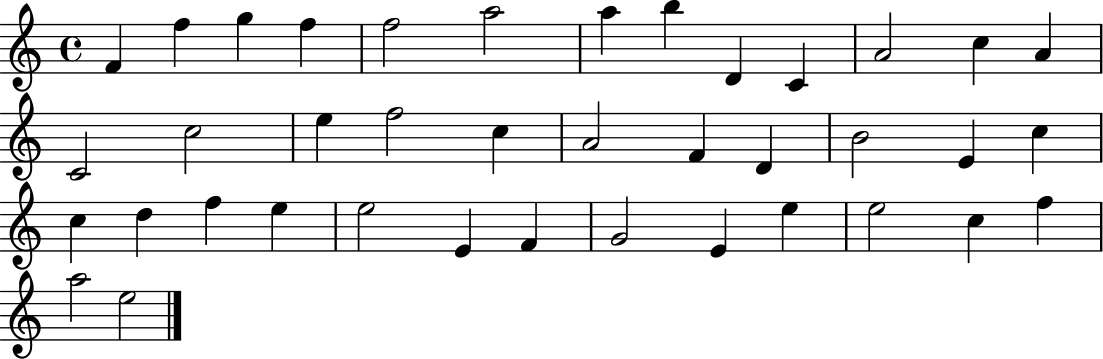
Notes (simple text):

F4/q F5/q G5/q F5/q F5/h A5/h A5/q B5/q D4/q C4/q A4/h C5/q A4/q C4/h C5/h E5/q F5/h C5/q A4/h F4/q D4/q B4/h E4/q C5/q C5/q D5/q F5/q E5/q E5/h E4/q F4/q G4/h E4/q E5/q E5/h C5/q F5/q A5/h E5/h